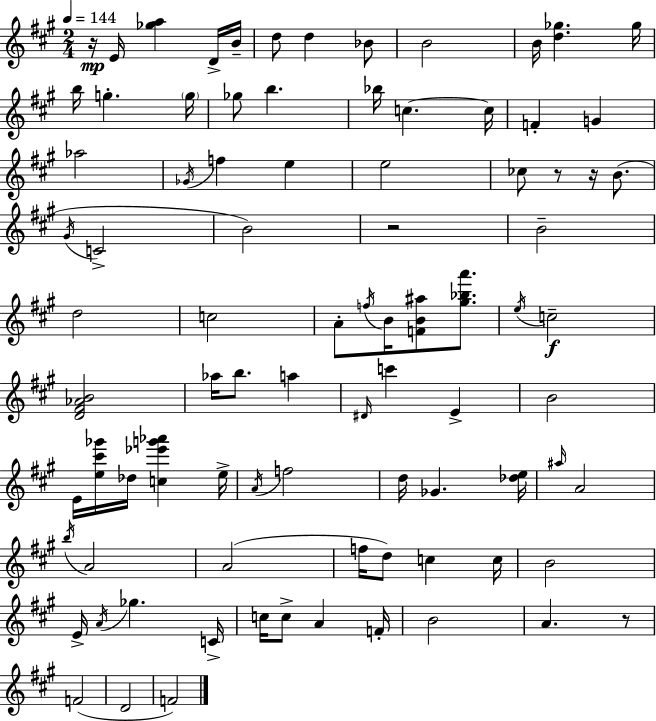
X:1
T:
M:2/4
L:1/8
Q:1/4=144
K:A
!mp!z/2 E/2 [_ga]2 !accent!D/2 !tenuto!B/2 | d d2 _B | B4 | B/2 [d_g]3 _g/2 |
b/2 .=g3 =g/2 | _g b3 | _b/2 =c3- =c/2 | .=F2 =G2 |
_a4 | {/_G/2} =f2 e2 | e4 | _c z z/2 (B3/2 |
{/G/2} !accent!=C4 | B4) | z4 | !tenuto!B4 |
d4 | =c4 | .A {/=f/2} B/2 [=FB^a] [g_b=a']3/2 | {/e/2} !f!!tenuto!=c4 |
[DF_AB]4 | _a/2 b3/2 =a2 | {^D/2} =c'2 !accent!E2 | B4 |
E/2 [ec'_g']/2 _d/2 [=c_e'=g'_a']2 !accent!=e/2 | {/A/2} =f4 | d/2 _G3 [_de]/2 | {^a/2} =A4 |
{/b/2} A4 | (A4 | =f/2 d) =c2 =c/2 | B4 |
!accent!E/2 {/A/2} _g3 !accent!=C/2 | =c/2 !accent!=c A2 .=F/2 | B4 | A3 z |
(=F4 | D4 | =F4) |]